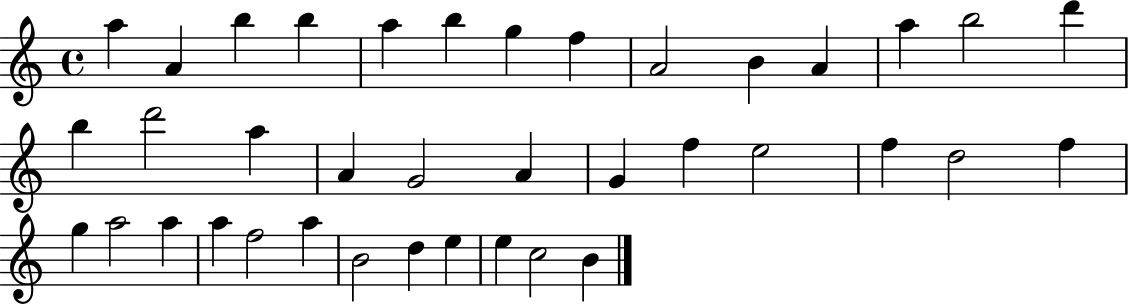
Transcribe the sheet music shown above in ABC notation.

X:1
T:
M:C
L:1/8
K:C
a2 A2 b2 b2 | a2 b2 g2 f2 | A4 B2 A2 | a2 b4 d'2 |
b2 d'4 a2 | A2 G4 A2 | G2 f2 e4 | f2 d4 f2 |
g2 a4 a2 | a2 f4 a2 | B4 d2 e2 | e2 c4 B2 |]